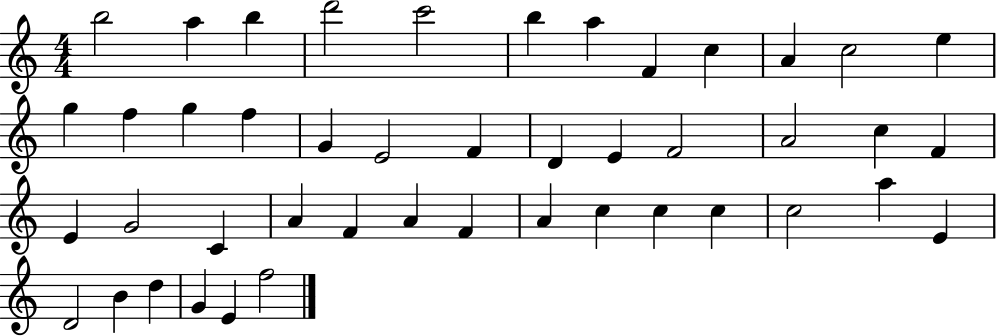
X:1
T:
M:4/4
L:1/8
K:C
b4 a2 b2 | d'4 c'4 | b2 a2 F2 c2 | A2 c4 e2 |
g2 f2 g2 f2 | G2 E4 F2 | D2 E2 F4 | A4 c2 F2 |
E2 G4 C2 | A2 F2 A2 F2 | A2 c2 c2 c2 | c4 a2 E2 |
D4 B2 d2 | G2 E2 f4 |]